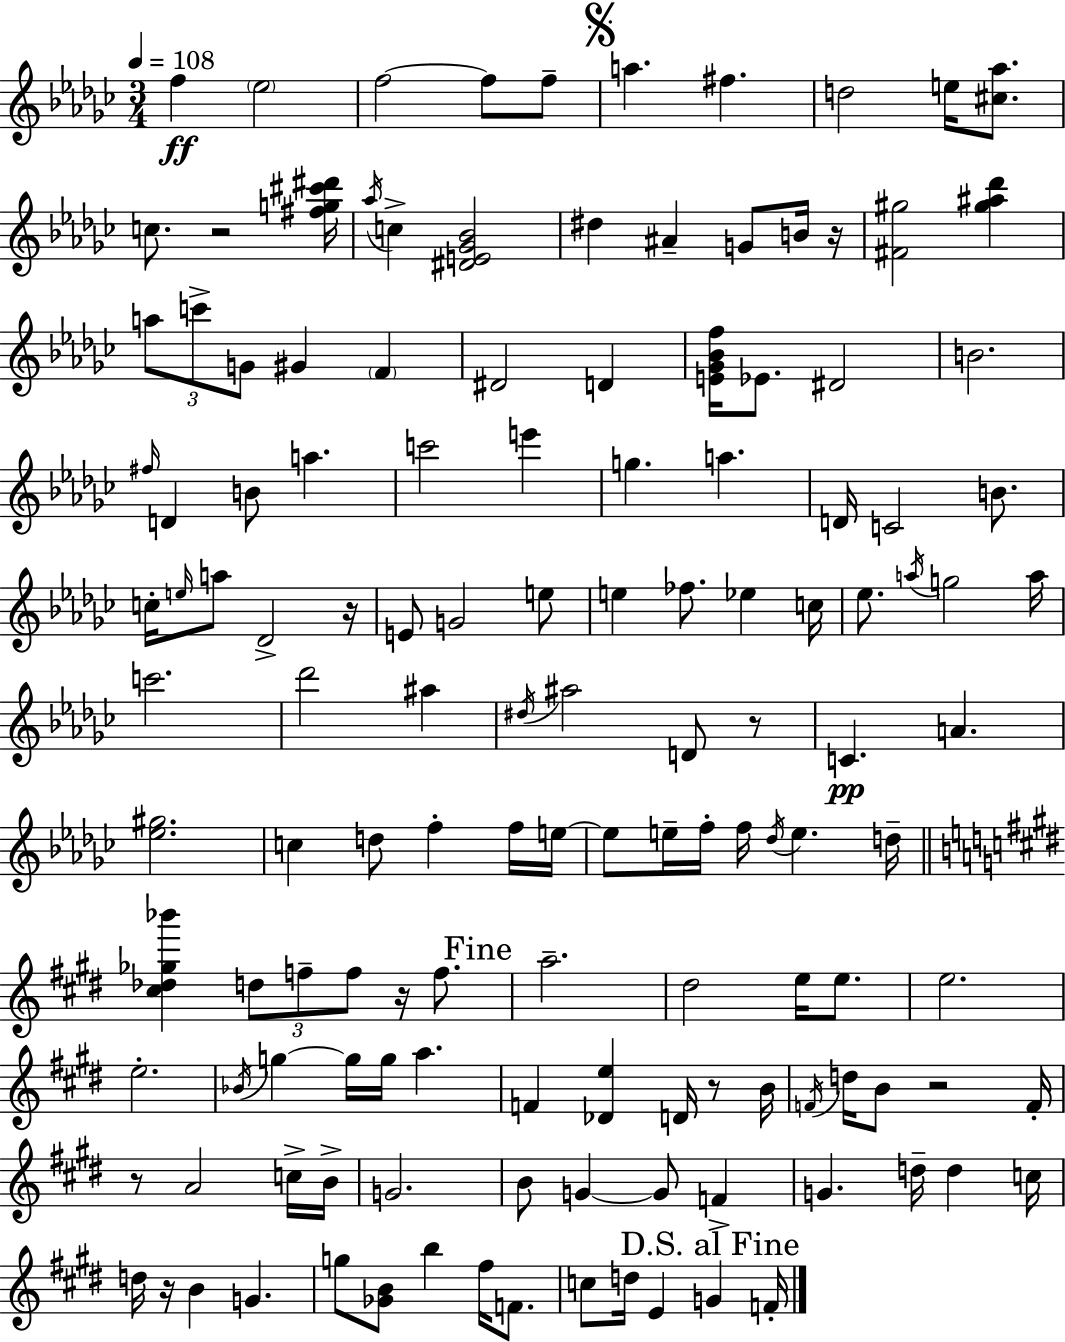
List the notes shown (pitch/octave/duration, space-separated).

F5/q Eb5/h F5/h F5/e F5/e A5/q. F#5/q. D5/h E5/s [C#5,Ab5]/e. C5/e. R/h [F#5,G5,C#6,D#6]/s {Ab5/s} C5/q [D#4,E4,Gb4,Bb4]/h D#5/q A#4/q G4/e B4/s R/s [F#4,G#5]/h [G#5,A#5,Db6]/q 3(A5/e C6/e G4/e) G#4/q F4/q D#4/h D4/q [E4,Gb4,Bb4,F5]/s Eb4/e. D#4/h B4/h. {F#5/s} D4/q B4/e A5/q. C6/h E6/q G5/q. A5/q. D4/s C4/h B4/e. C5/s {E5/s} A5/e Db4/h R/s E4/e G4/h E5/e E5/q Fb5/e. Eb5/q C5/s Eb5/e. {A5/s} G5/h A5/s C6/h. Db6/h A#5/q {D#5/s} A#5/h D4/e R/e C4/q. A4/q. [Eb5,G#5]/h. C5/q D5/e F5/q F5/s E5/s E5/e E5/s F5/s F5/s {Db5/s} E5/q. D5/s [C#5,Db5,Gb5,Bb6]/q 3(D5/e F5/e F5/e) R/s F5/e. A5/h. D#5/h E5/s E5/e. E5/h. E5/h. {Bb4/s} G5/q G5/s G5/s A5/q. F4/q [Db4,E5]/q D4/s R/e B4/s {F4/s} D5/s B4/e R/h F4/s R/e A4/h C5/s B4/s G4/h. B4/e G4/q G4/e F4/q G4/q. D5/s D5/q C5/s D5/s R/s B4/q G4/q. G5/e [Gb4,B4]/e B5/q F#5/s F4/e. C5/e D5/s E4/q G4/q F4/s